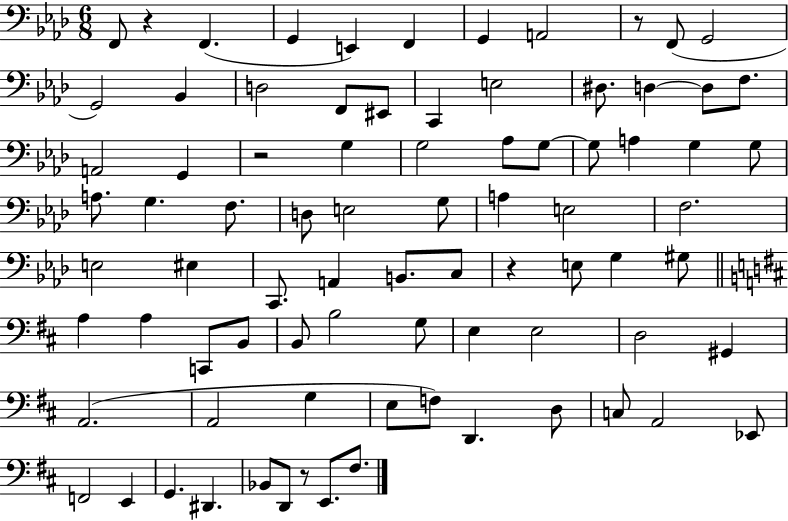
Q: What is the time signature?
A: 6/8